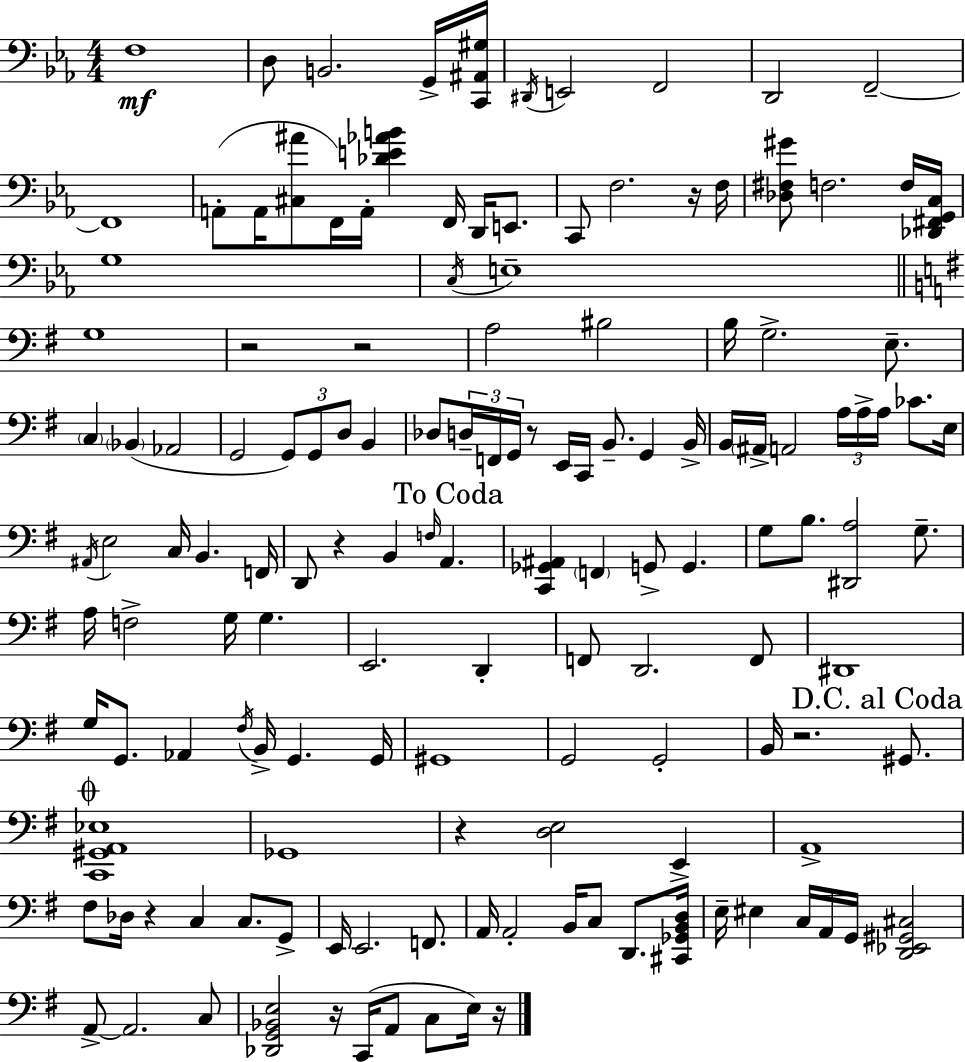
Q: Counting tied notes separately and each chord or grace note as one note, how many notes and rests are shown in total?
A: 143